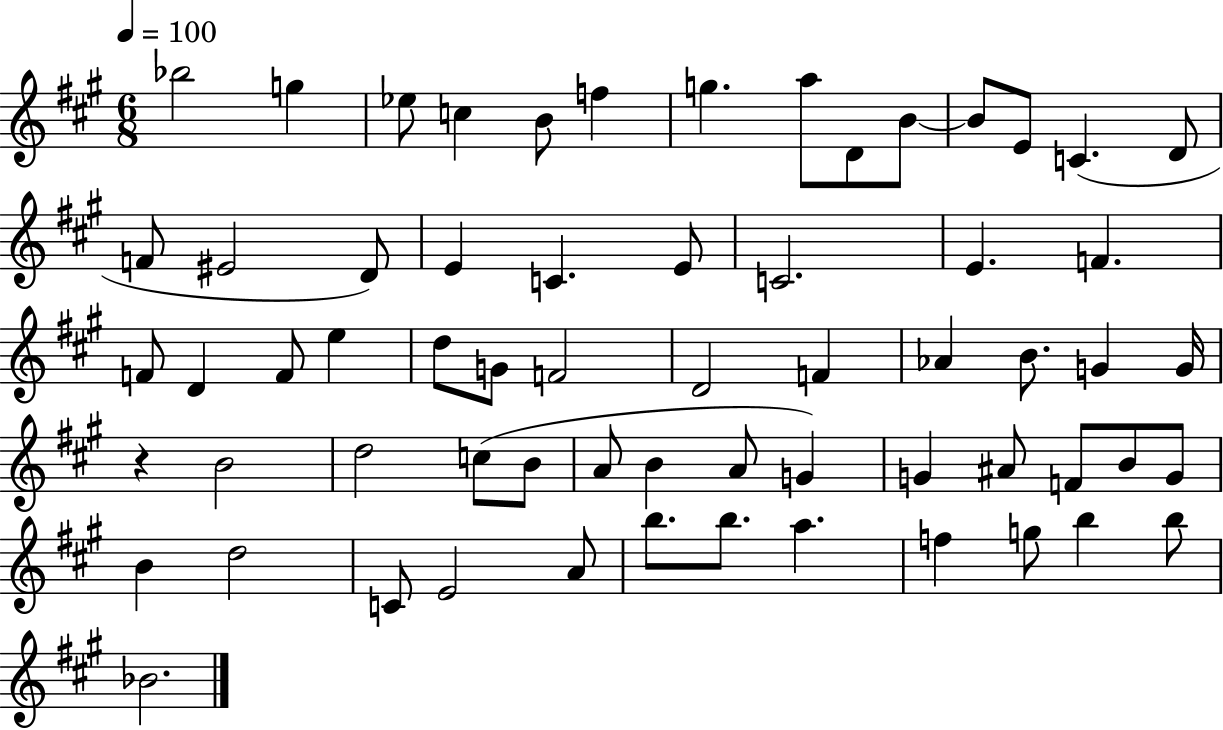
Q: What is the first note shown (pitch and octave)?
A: Bb5